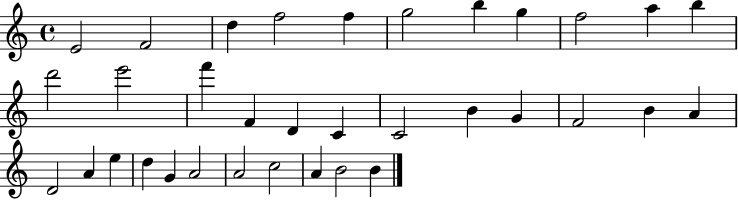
X:1
T:
M:C
L:1/8
K:C
E4 F4 | d2 f4 f2 | g4 b2 g2 | f4 a2 b2 |
d'4 e'4 | f'2 F2 D2 C2 | C4 B2 G2 | F4 B2 A2 |
D4 A2 e2 | d2 G2 A4 | A4 c4 | A2 B4 B2 |]